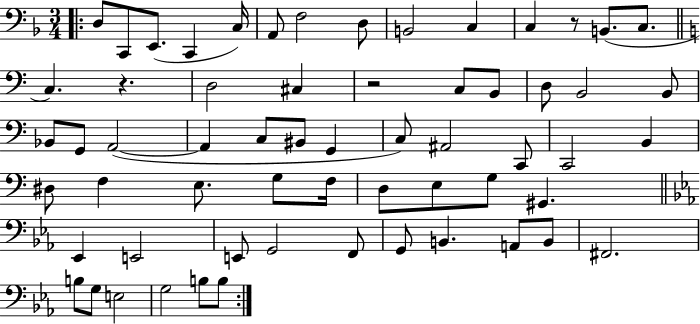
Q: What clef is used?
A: bass